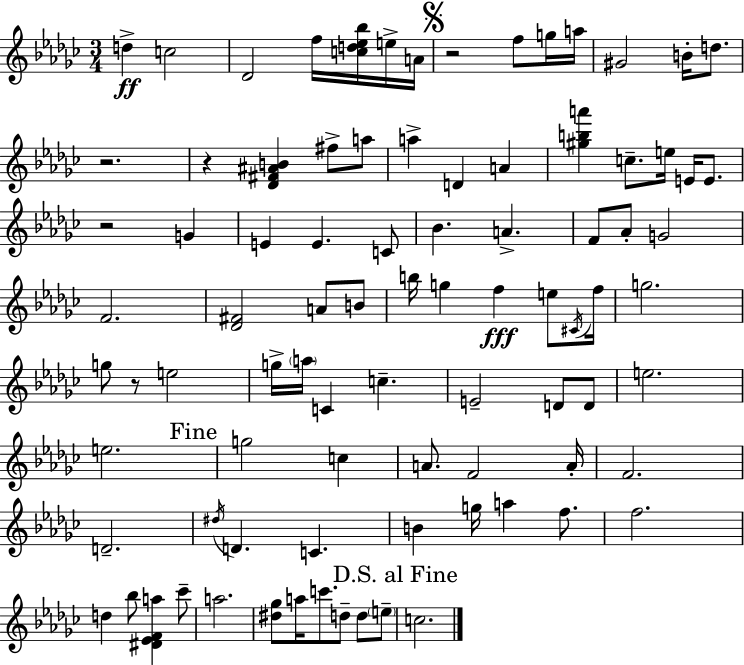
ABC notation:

X:1
T:
M:3/4
L:1/8
K:Ebm
!ff!!accent!=d2 =c4 | D4 f/2 [=c=deb]/2 !accent!=e/2 =A/2 !segno!| z4 f =g/2 =a/2 | ^G4 .=B/2 =d3/2 |
z6 | z2 [D^F^A=B]2 !accent!^f =a | !accent!=a2 =D2 =A2 | [^g=b=a']2 !tenuto!=c3/2 =e/2 =E/2 =E3/2 |
z4 =G2 | =E2 =E3 =C | B3 !accent!=A3 | F .A =G4 |
F6 | [D^F]4 =A =B | =b/2 =g2 !fff!f2 =e {/^C/2} f/2 | =g6 |
=g z =e4 | !accent!=g/2 =a/2 =C2 !tenuto!=c3 | !tenuto!=E4 =D =D | =e6 |
=e6 "^Fine"| =g4 =c2 | =A3/2 F4 .=A/2 | F6 |
!tenuto!=D6 | {/^d/2} =D3 =C3 | =B2 =g/2 =a2 f3/2 | f6 |
=d2 b [^DEF=a]2 !tenuto!c' | =a6 | [^dg] =a/2 =c'3/2 !tenuto!=d =d !tenuto!=e | =c6 "^D.S. al Fine"|]